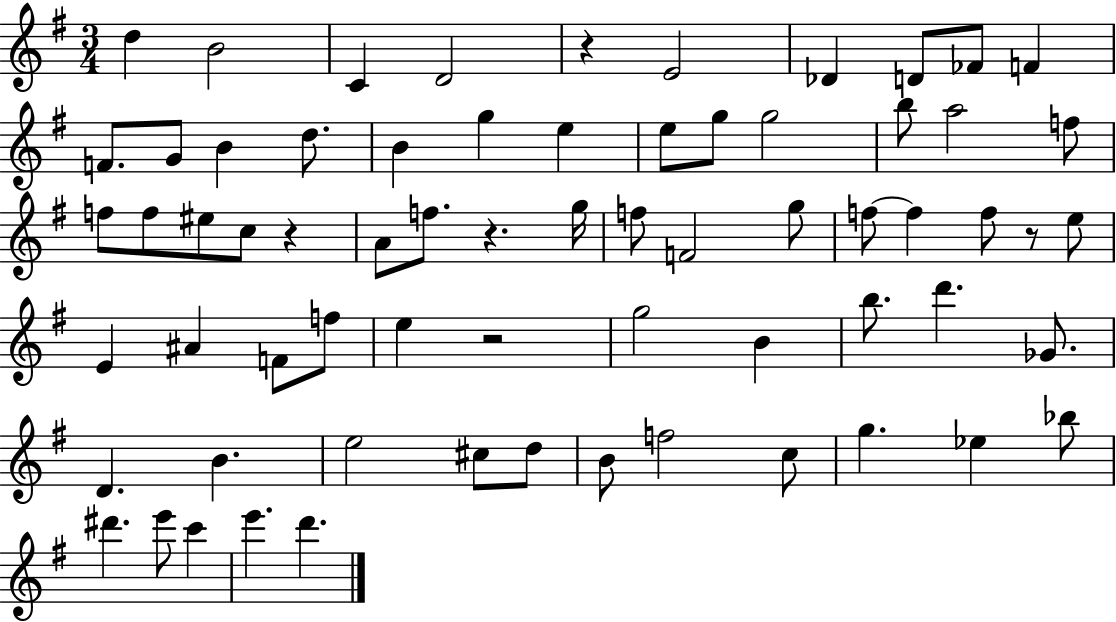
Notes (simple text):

D5/q B4/h C4/q D4/h R/q E4/h Db4/q D4/e Fb4/e F4/q F4/e. G4/e B4/q D5/e. B4/q G5/q E5/q E5/e G5/e G5/h B5/e A5/h F5/e F5/e F5/e E#5/e C5/e R/q A4/e F5/e. R/q. G5/s F5/e F4/h G5/e F5/e F5/q F5/e R/e E5/e E4/q A#4/q F4/e F5/e E5/q R/h G5/h B4/q B5/e. D6/q. Gb4/e. D4/q. B4/q. E5/h C#5/e D5/e B4/e F5/h C5/e G5/q. Eb5/q Bb5/e D#6/q. E6/e C6/q E6/q. D6/q.